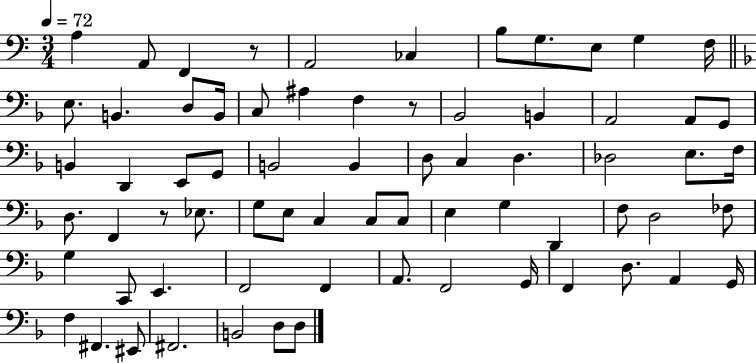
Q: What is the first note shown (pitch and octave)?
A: A3